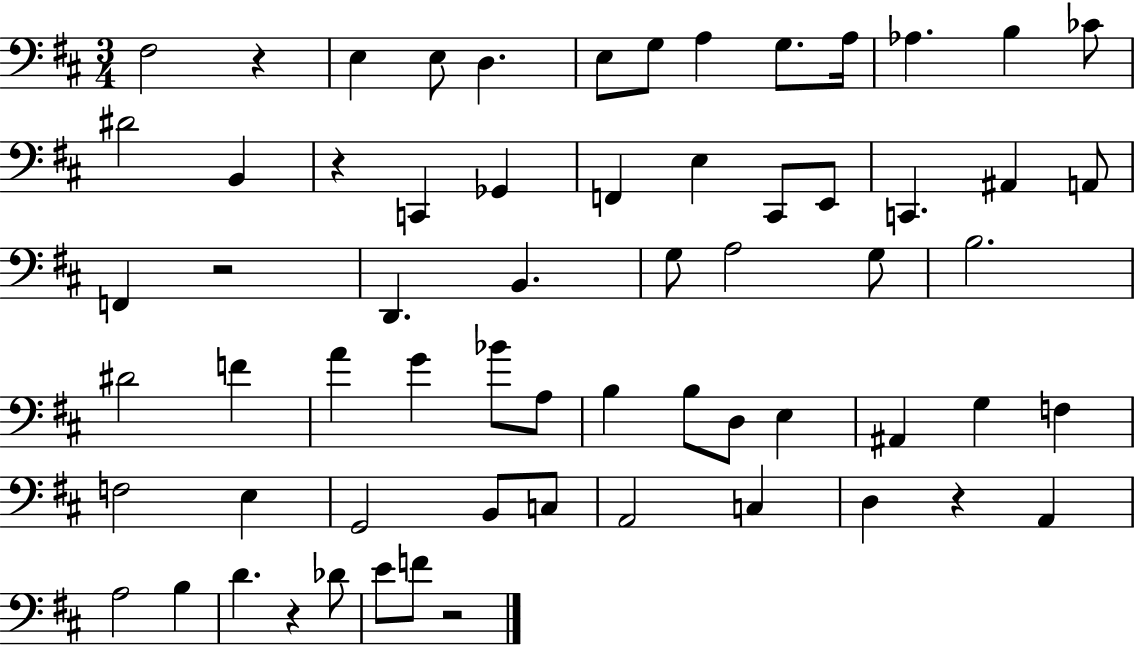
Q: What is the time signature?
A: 3/4